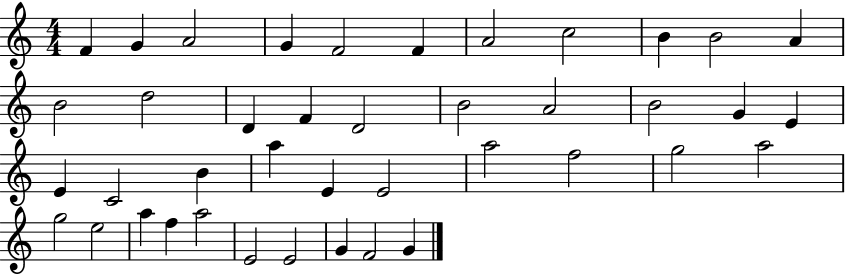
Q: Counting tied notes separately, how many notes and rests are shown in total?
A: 41